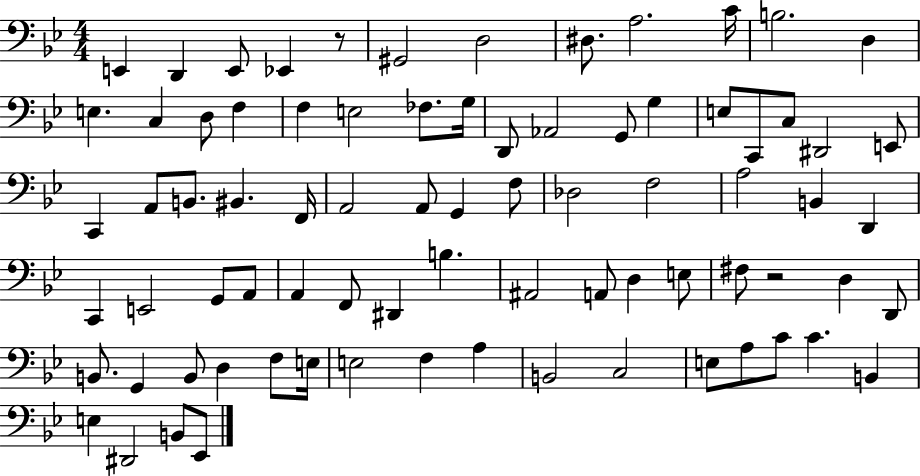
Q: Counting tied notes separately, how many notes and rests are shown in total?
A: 79